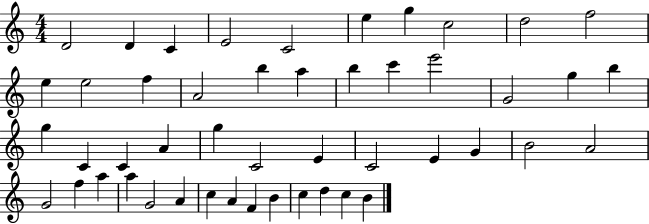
D4/h D4/q C4/q E4/h C4/h E5/q G5/q C5/h D5/h F5/h E5/q E5/h F5/q A4/h B5/q A5/q B5/q C6/q E6/h G4/h G5/q B5/q G5/q C4/q C4/q A4/q G5/q C4/h E4/q C4/h E4/q G4/q B4/h A4/h G4/h F5/q A5/q A5/q G4/h A4/q C5/q A4/q F4/q B4/q C5/q D5/q C5/q B4/q